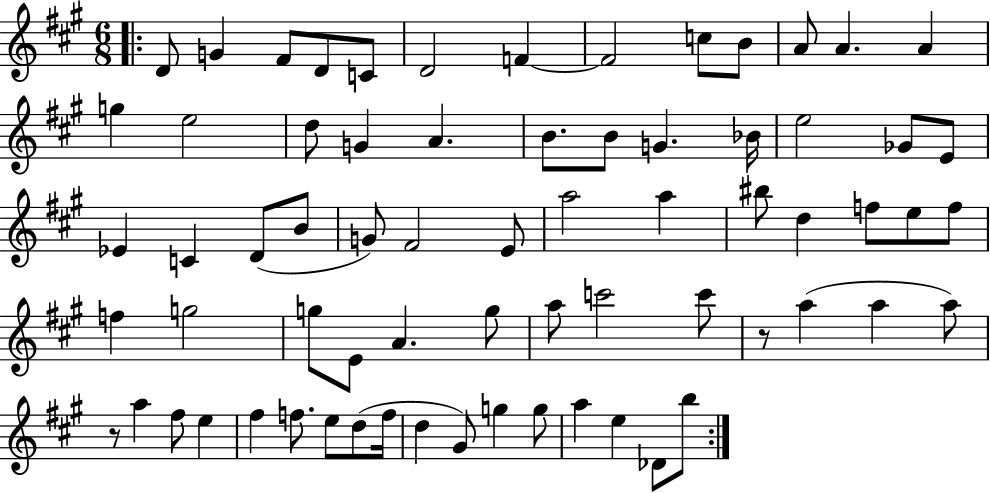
D4/e G4/q F#4/e D4/e C4/e D4/h F4/q F4/h C5/e B4/e A4/e A4/q. A4/q G5/q E5/h D5/e G4/q A4/q. B4/e. B4/e G4/q. Bb4/s E5/h Gb4/e E4/e Eb4/q C4/q D4/e B4/e G4/e F#4/h E4/e A5/h A5/q B#5/e D5/q F5/e E5/e F5/e F5/q G5/h G5/e E4/e A4/q. G5/e A5/e C6/h C6/e R/e A5/q A5/q A5/e R/e A5/q F#5/e E5/q F#5/q F5/e. E5/e D5/e F5/s D5/q G#4/e G5/q G5/e A5/q E5/q Db4/e B5/e